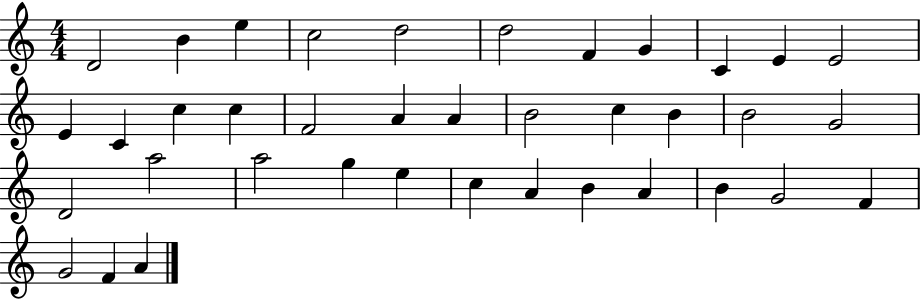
{
  \clef treble
  \numericTimeSignature
  \time 4/4
  \key c \major
  d'2 b'4 e''4 | c''2 d''2 | d''2 f'4 g'4 | c'4 e'4 e'2 | \break e'4 c'4 c''4 c''4 | f'2 a'4 a'4 | b'2 c''4 b'4 | b'2 g'2 | \break d'2 a''2 | a''2 g''4 e''4 | c''4 a'4 b'4 a'4 | b'4 g'2 f'4 | \break g'2 f'4 a'4 | \bar "|."
}